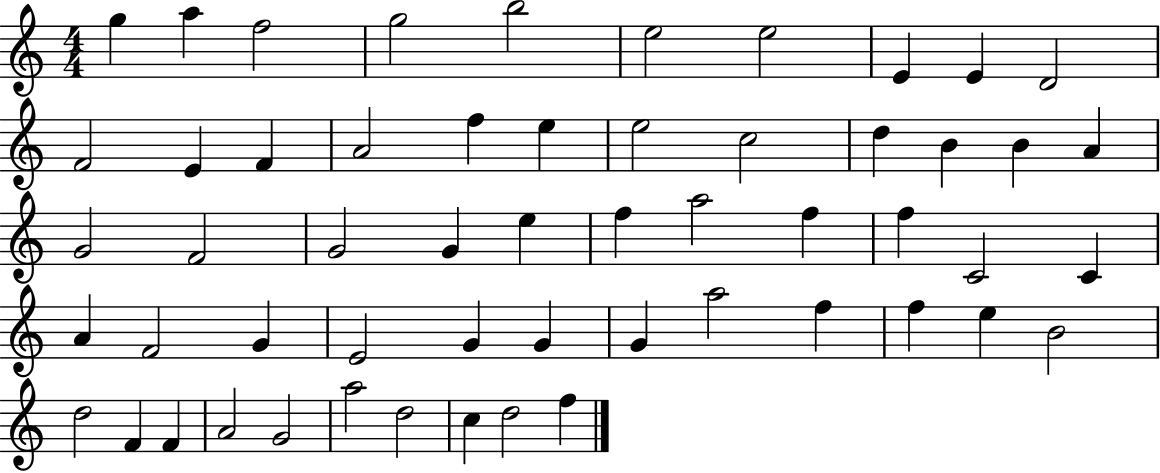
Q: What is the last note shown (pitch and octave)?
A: F5